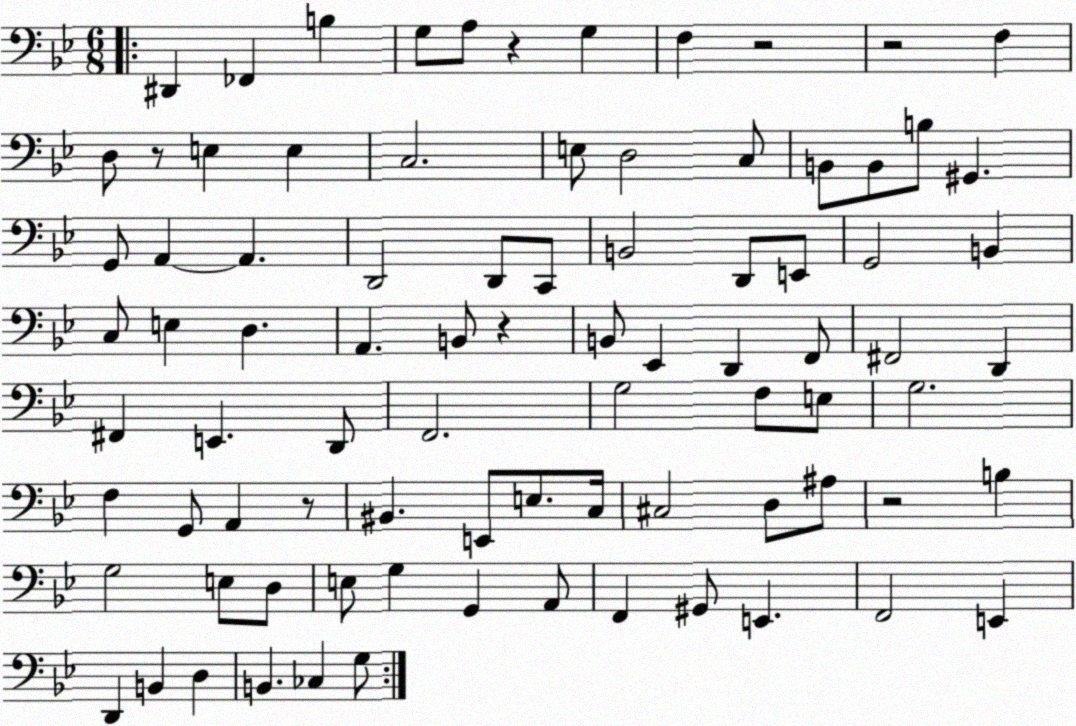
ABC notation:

X:1
T:
M:6/8
L:1/8
K:Bb clef=bass
|: ^D,,2 _F,,2 =B,2 | G, A, z2 G,2 | F,2 z4 | z4 F,2 |
D, z =E,2 =E,2 | C,6 | =E, D,4 C, | =B,, =B,, =B, ^G,,3 |
G,, A,,2- A,,3 | D,,4 D,, C,, | =B,,4 D,, =E,, | G,,4 =B,,2 |
C, =E,2 D,3 | A,,3 =B,, z2 | =B,, E,,2 D,,2 F,, | ^F,,4 D,,2 |
^F,,2 =E,,3 D,, | F,,6 | G,4 F, =E, | G,6 |
F,2 G,, A,,2 z | ^B,,3 =E,, =E,3/2 C,/2 | ^C,4 D, ^A, | z4 =B,2 |
G,4 =E, D, | =E, G,2 G,,2 A,, | F,,2 ^G,, =E,,3 | F,,4 =E,,2 |
D,,2 =B,,2 D,2 | =B,,3 _C,2 G, :|